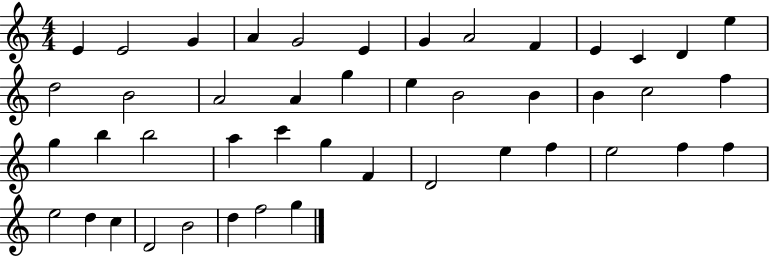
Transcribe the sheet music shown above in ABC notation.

X:1
T:
M:4/4
L:1/8
K:C
E2 E4 G2 | A2 G4 E2 | G2 A4 F2 | E2 C2 D2 e2 |
d4 B4 | A4 A2 g2 | e2 B4 B2 | B2 c4 f2 |
g2 b2 b4 | a2 c'2 g2 F2 | D4 e2 f2 | e4 f2 f2 |
e4 d2 c2 | D4 B4 | d2 f4 g2 |]